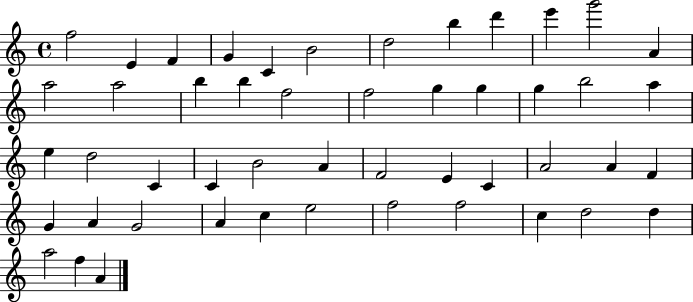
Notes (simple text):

F5/h E4/q F4/q G4/q C4/q B4/h D5/h B5/q D6/q E6/q G6/h A4/q A5/h A5/h B5/q B5/q F5/h F5/h G5/q G5/q G5/q B5/h A5/q E5/q D5/h C4/q C4/q B4/h A4/q F4/h E4/q C4/q A4/h A4/q F4/q G4/q A4/q G4/h A4/q C5/q E5/h F5/h F5/h C5/q D5/h D5/q A5/h F5/q A4/q